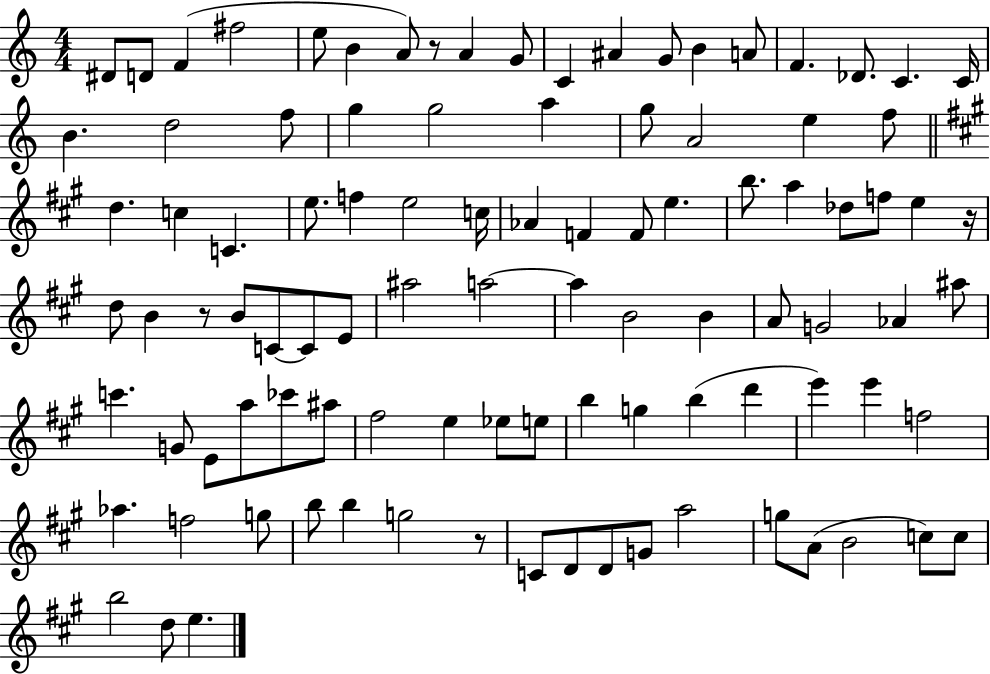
D#4/e D4/e F4/q F#5/h E5/e B4/q A4/e R/e A4/q G4/e C4/q A#4/q G4/e B4/q A4/e F4/q. Db4/e. C4/q. C4/s B4/q. D5/h F5/e G5/q G5/h A5/q G5/e A4/h E5/q F5/e D5/q. C5/q C4/q. E5/e. F5/q E5/h C5/s Ab4/q F4/q F4/e E5/q. B5/e. A5/q Db5/e F5/e E5/q R/s D5/e B4/q R/e B4/e C4/e C4/e E4/e A#5/h A5/h A5/q B4/h B4/q A4/e G4/h Ab4/q A#5/e C6/q. G4/e E4/e A5/e Cb6/e A#5/e F#5/h E5/q Eb5/e E5/e B5/q G5/q B5/q D6/q E6/q E6/q F5/h Ab5/q. F5/h G5/e B5/e B5/q G5/h R/e C4/e D4/e D4/e G4/e A5/h G5/e A4/e B4/h C5/e C5/e B5/h D5/e E5/q.